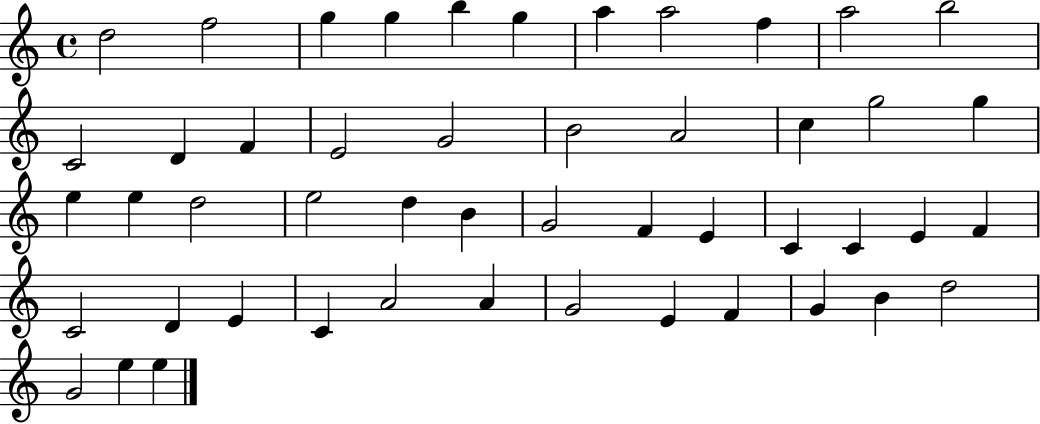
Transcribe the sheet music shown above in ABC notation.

X:1
T:
M:C
L:1/8
K:C
d4 f4 | g2 g2 b2 g2 | a2 a4 f2 | a4 b4 |
C4 D2 F2 | E4 G4 | B4 A4 | c2 g4 g2 |
e2 e2 d4 | e4 d2 B2 | G4 F2 E2 | C2 C2 E2 F2 |
C4 D2 E2 | C2 A4 A2 | G4 E2 F2 | G2 B2 d4 |
G4 e2 e2 |]